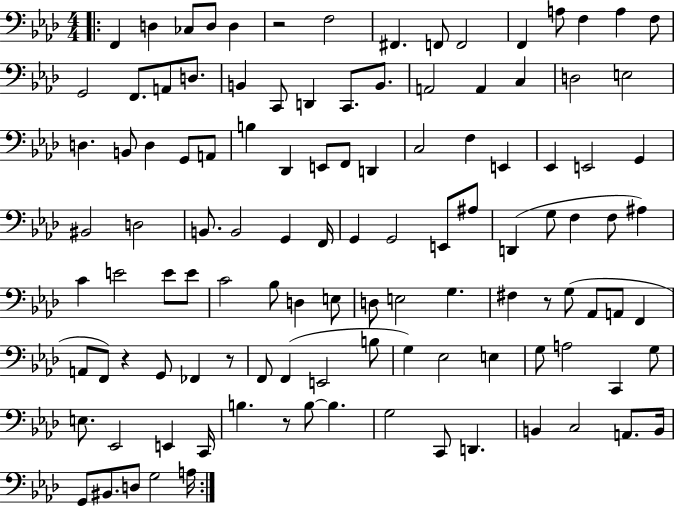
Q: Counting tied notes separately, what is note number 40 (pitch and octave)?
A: F3